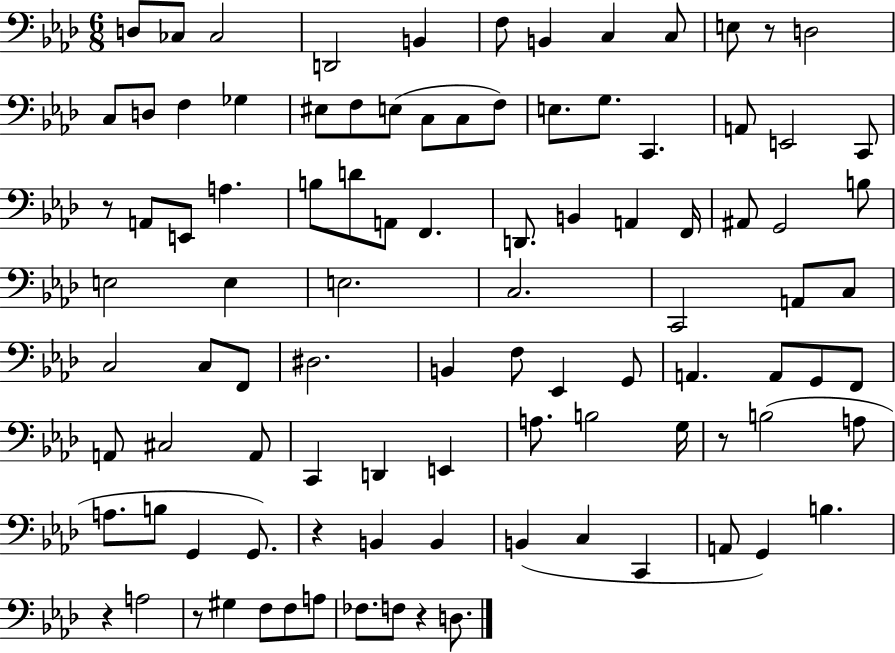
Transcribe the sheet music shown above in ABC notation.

X:1
T:
M:6/8
L:1/8
K:Ab clef=bass
=D, _C, _C,4 | =D,,4 =B,,2 | F, =B,,2 C,2 C, | =E, z =D,4 |
C, =D, F,2 _G,2 | ^E, F, (=E, C, C, F,) | =E,3/2 G,3/2 C,,3 | =A,, =E,,4 C,, |
z =A,, =E,, =A,3 | =B, =D =A,, F,,3 | =D,,3/2 =B,,2 =A,,2 F,,/2 | ^A,, G,,4 =B, |
=E,4 =E,2 | =E,6 | C,6 | C,,4 =A,, C, |
C,4 C, F,, | ^D,6 | =B,,2 F, E,,2 G,, | =A,,3 =A,, G,, F,, |
=A,, ^C,4 =A,, | C,,2 =D,,2 =E,,2 | =A,3/2 =B,4 G,/2 | z (=B,4 =A, |
=A,3/2 =B, G,,2 G,,3/2) | z2 =B,,2 =B,,2 | (=B,,2 C,2 C,,2 | =A,, G,,2) =B,3 |
z2 =A,4 | z ^G,2 F, F, =A, | _F,3/2 =F, z2 =D,3/2 |]